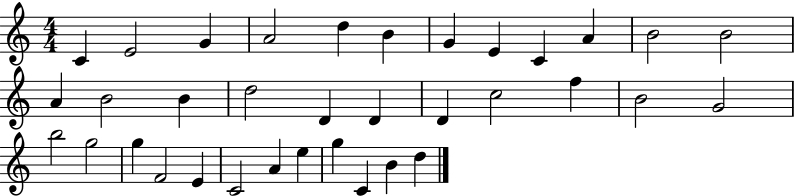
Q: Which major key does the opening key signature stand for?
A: C major